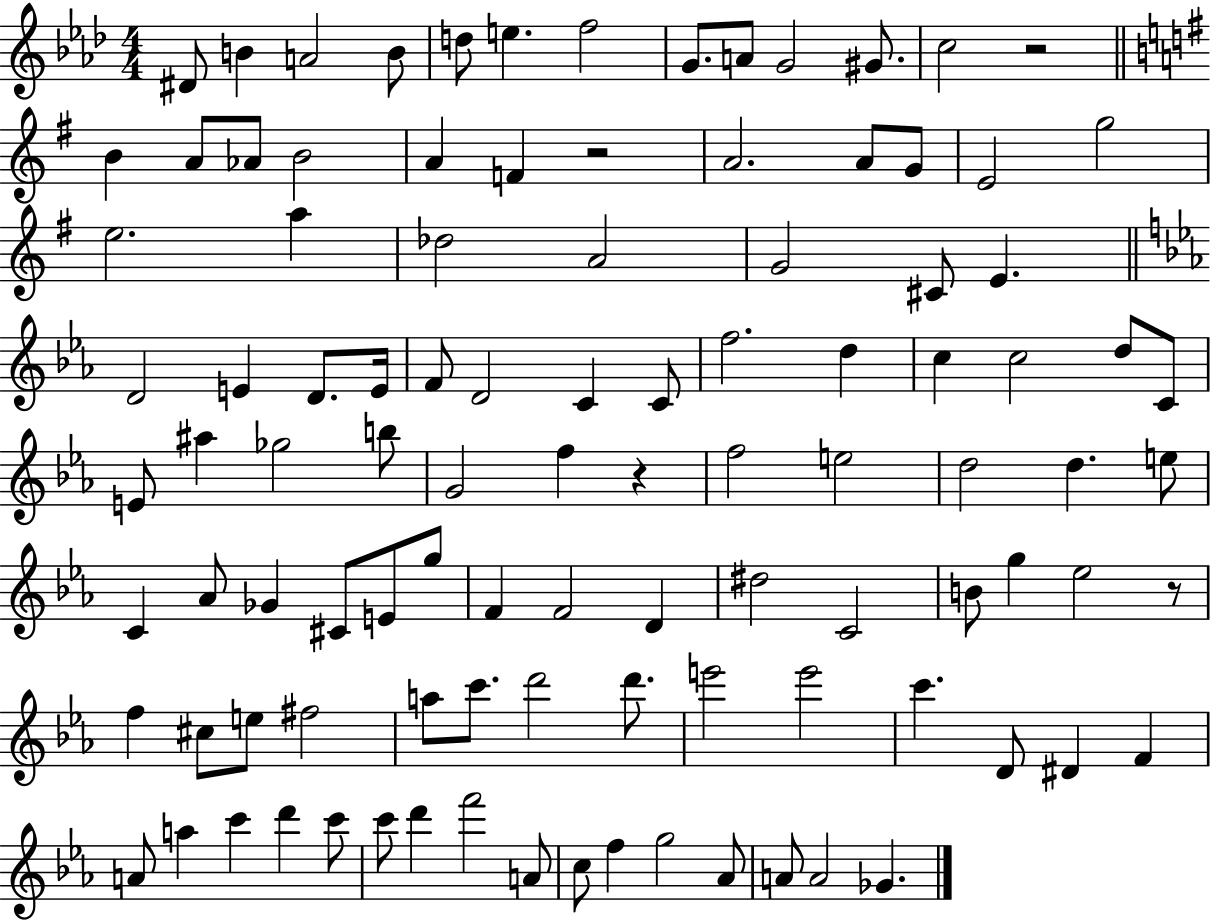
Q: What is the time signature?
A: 4/4